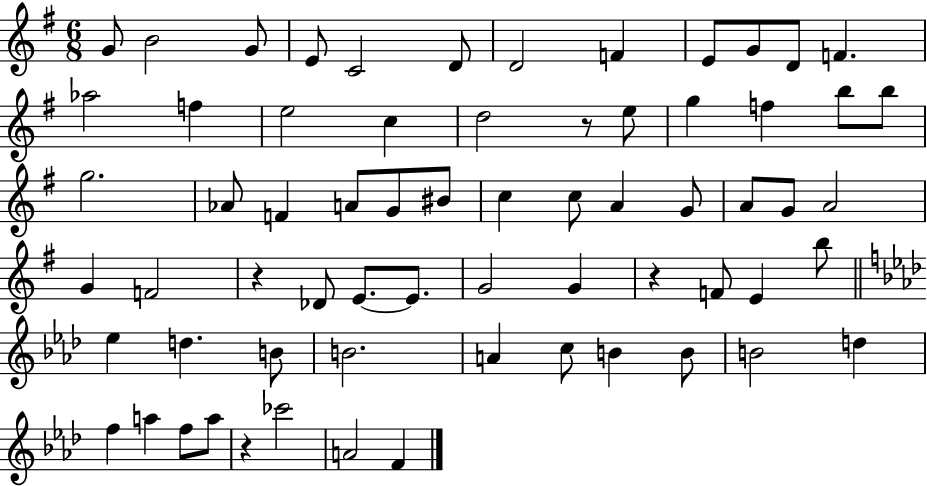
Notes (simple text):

G4/e B4/h G4/e E4/e C4/h D4/e D4/h F4/q E4/e G4/e D4/e F4/q. Ab5/h F5/q E5/h C5/q D5/h R/e E5/e G5/q F5/q B5/e B5/e G5/h. Ab4/e F4/q A4/e G4/e B#4/e C5/q C5/e A4/q G4/e A4/e G4/e A4/h G4/q F4/h R/q Db4/e E4/e. E4/e. G4/h G4/q R/q F4/e E4/q B5/e Eb5/q D5/q. B4/e B4/h. A4/q C5/e B4/q B4/e B4/h D5/q F5/q A5/q F5/e A5/e R/q Cb6/h A4/h F4/q